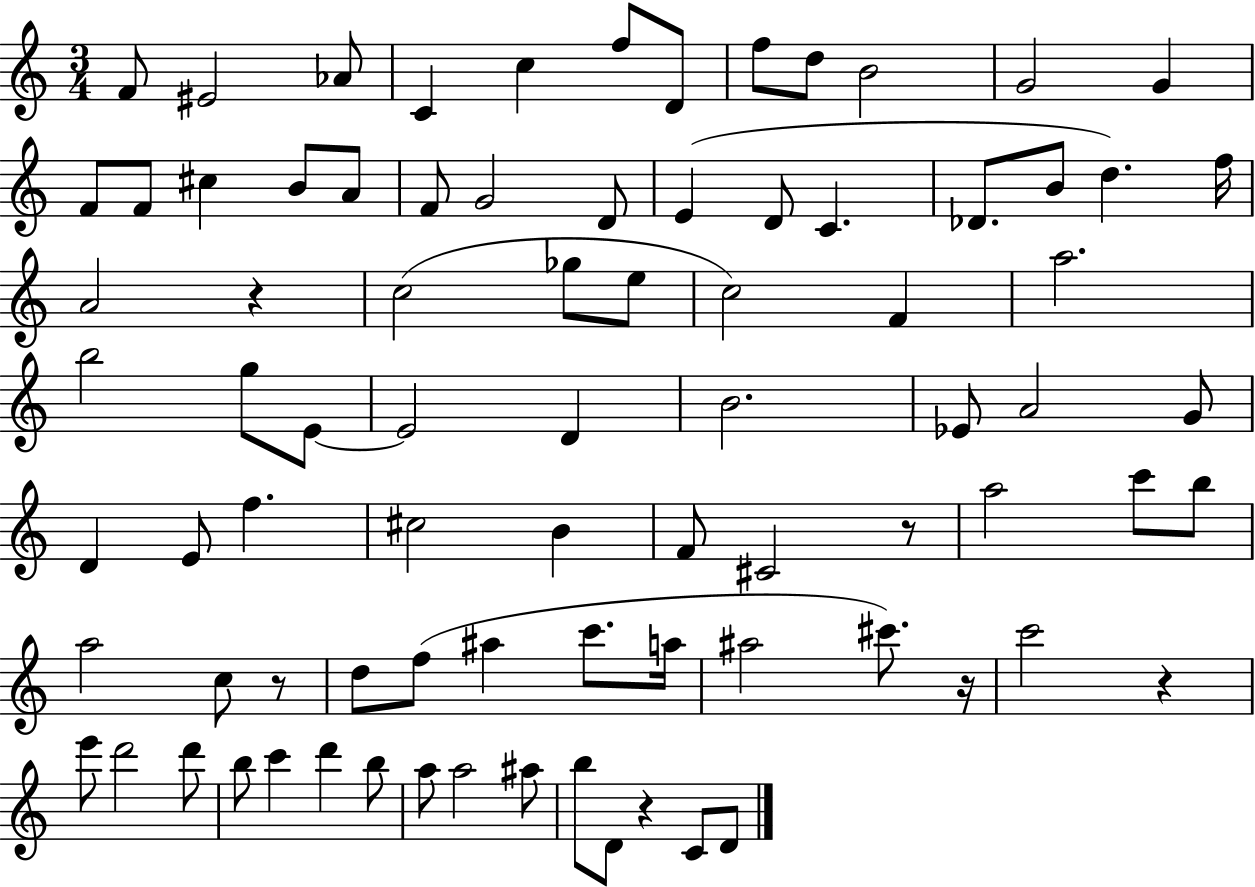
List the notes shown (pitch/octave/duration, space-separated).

F4/e E#4/h Ab4/e C4/q C5/q F5/e D4/e F5/e D5/e B4/h G4/h G4/q F4/e F4/e C#5/q B4/e A4/e F4/e G4/h D4/e E4/q D4/e C4/q. Db4/e. B4/e D5/q. F5/s A4/h R/q C5/h Gb5/e E5/e C5/h F4/q A5/h. B5/h G5/e E4/e E4/h D4/q B4/h. Eb4/e A4/h G4/e D4/q E4/e F5/q. C#5/h B4/q F4/e C#4/h R/e A5/h C6/e B5/e A5/h C5/e R/e D5/e F5/e A#5/q C6/e. A5/s A#5/h C#6/e. R/s C6/h R/q E6/e D6/h D6/e B5/e C6/q D6/q B5/e A5/e A5/h A#5/e B5/e D4/e R/q C4/e D4/e